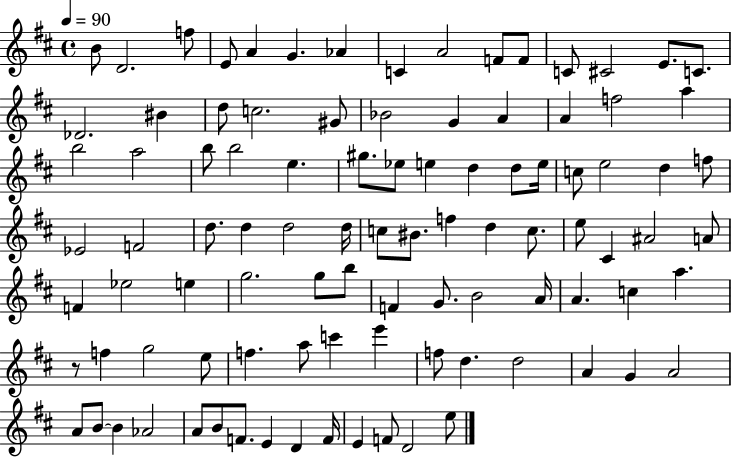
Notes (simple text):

B4/e D4/h. F5/e E4/e A4/q G4/q. Ab4/q C4/q A4/h F4/e F4/e C4/e C#4/h E4/e. C4/e. Db4/h. B#4/q D5/e C5/h. G#4/e Bb4/h G4/q A4/q A4/q F5/h A5/q B5/h A5/h B5/e B5/h E5/q. G#5/e. Eb5/e E5/q D5/q D5/e E5/s C5/e E5/h D5/q F5/e Eb4/h F4/h D5/e. D5/q D5/h D5/s C5/e B#4/e. F5/q D5/q C5/e. E5/e C#4/q A#4/h A4/e F4/q Eb5/h E5/q G5/h. G5/e B5/e F4/q G4/e. B4/h A4/s A4/q. C5/q A5/q. R/e F5/q G5/h E5/e F5/q. A5/e C6/q E6/q F5/e D5/q. D5/h A4/q G4/q A4/h A4/e B4/e B4/q Ab4/h A4/e B4/e F4/e. E4/q D4/q F4/s E4/q F4/e D4/h E5/e